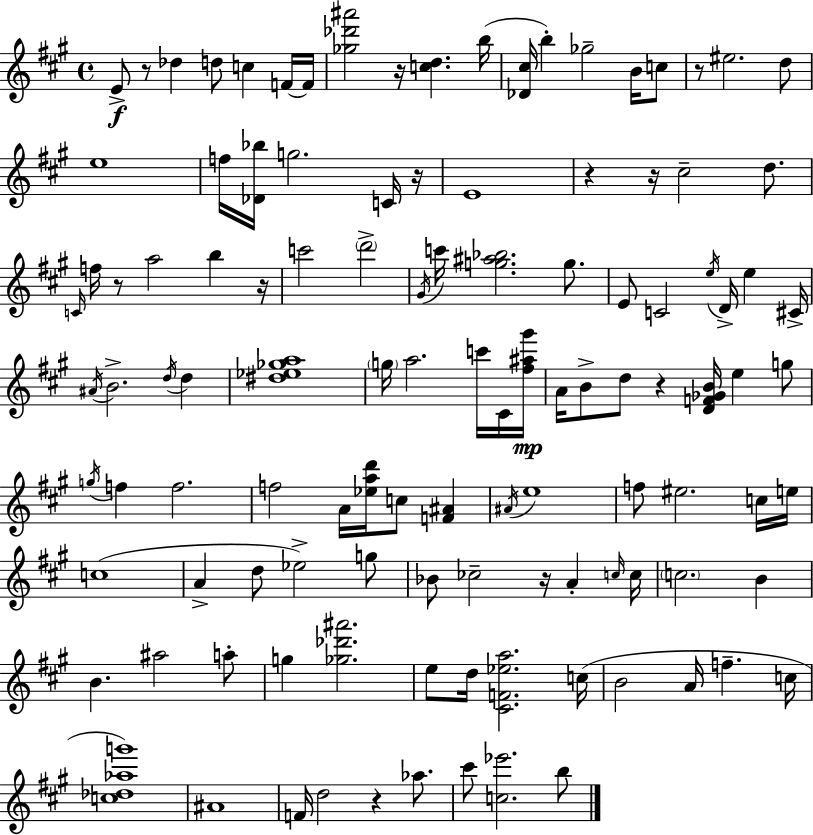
E4/e R/e Db5/q D5/e C5/q F4/s F4/s [Gb5,Db6,A#6]/h R/s [C5,D5]/q. B5/s [Db4,C#5]/s B5/q Gb5/h B4/s C5/e R/e E#5/h. D5/e E5/w F5/s [Db4,Bb5]/s G5/h. C4/s R/s E4/w R/q R/s C#5/h D5/e. {C4/s} F5/s R/e A5/h B5/q R/s C6/h D6/h {G#4/s} C6/s [G5,A#5,Bb5]/h. G5/e. E4/e C4/h {E5/s} D4/s E5/q C#4/s {A#4/s} B4/h. {D5/s} D5/q [D#5,Eb5,Gb5,A5]/w G5/s A5/h. C6/s C#4/s [F#5,A#5,G#6]/s A4/s B4/e D5/e R/q [D4,F4,Gb4,B4]/s E5/q G5/e {G5/s} F5/q F5/h. F5/h A4/s [Eb5,A5,D6]/s C5/e [F4,A#4]/q {A#4/s} E5/w F5/e E#5/h. C5/s E5/s C5/w A4/q D5/e Eb5/h G5/e Bb4/e Cb5/h R/s A4/q {C5/s} C5/s C5/h. B4/q B4/q. A#5/h A5/e G5/q [Gb5,Db6,A#6]/h. E5/e D5/s [C#4,F4,Eb5,A5]/h. C5/s B4/h A4/s F5/q. C5/s [C5,Db5,Ab5,G6]/w A#4/w F4/s D5/h R/q Ab5/e. C#6/e [C5,Eb6]/h. B5/e